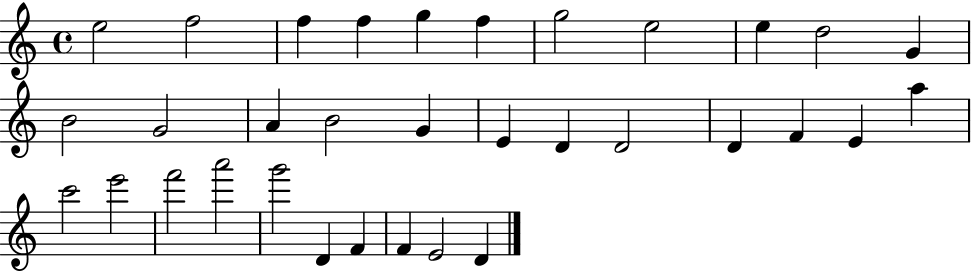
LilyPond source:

{
  \clef treble
  \time 4/4
  \defaultTimeSignature
  \key c \major
  e''2 f''2 | f''4 f''4 g''4 f''4 | g''2 e''2 | e''4 d''2 g'4 | \break b'2 g'2 | a'4 b'2 g'4 | e'4 d'4 d'2 | d'4 f'4 e'4 a''4 | \break c'''2 e'''2 | f'''2 a'''2 | g'''2 d'4 f'4 | f'4 e'2 d'4 | \break \bar "|."
}